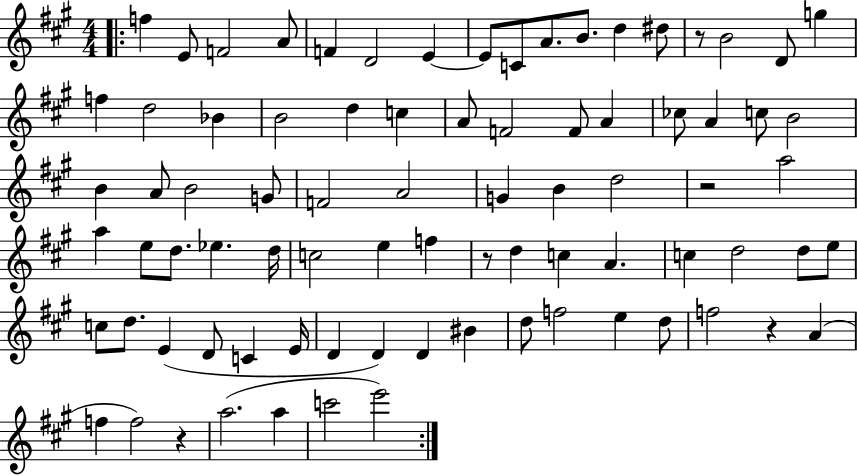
X:1
T:
M:4/4
L:1/8
K:A
|: =f2 E =F4 A | =F2 D4 E2- | E =C A3/2 B3/2 d2 ^d | z B4 D =g2 |
=f2 d4 _B2 | B4 d2 =c2 | A =F4 =F A2 | _c A2 =c B4 |
B2 A B4 =G | =F4 A4 | =G2 B2 d4 | z4 a4 |
a2 e d3/2 _e3 d/2 | =c4 e2 =f2 | z d2 =c2 A3 | =c2 d4 d e |
=c d3/2 (E2 D =C2 E/2 | D2 D2) D2 ^B2 | d =f4 e2 d | =f4 z2 (A2 |
=f2 =f4) z2 | (a6 a2 | =c'4 e'4) :|